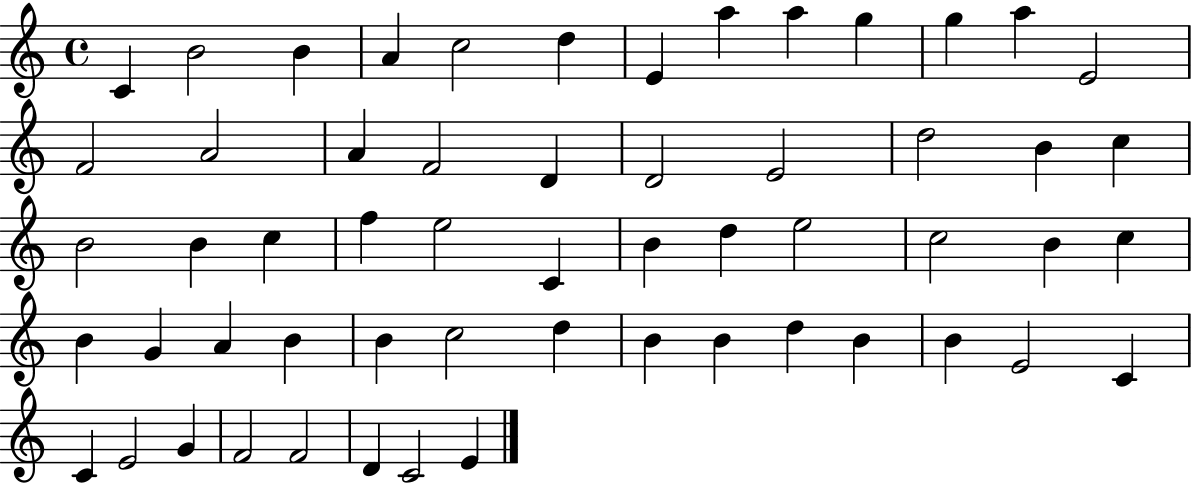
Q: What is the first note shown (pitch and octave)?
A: C4